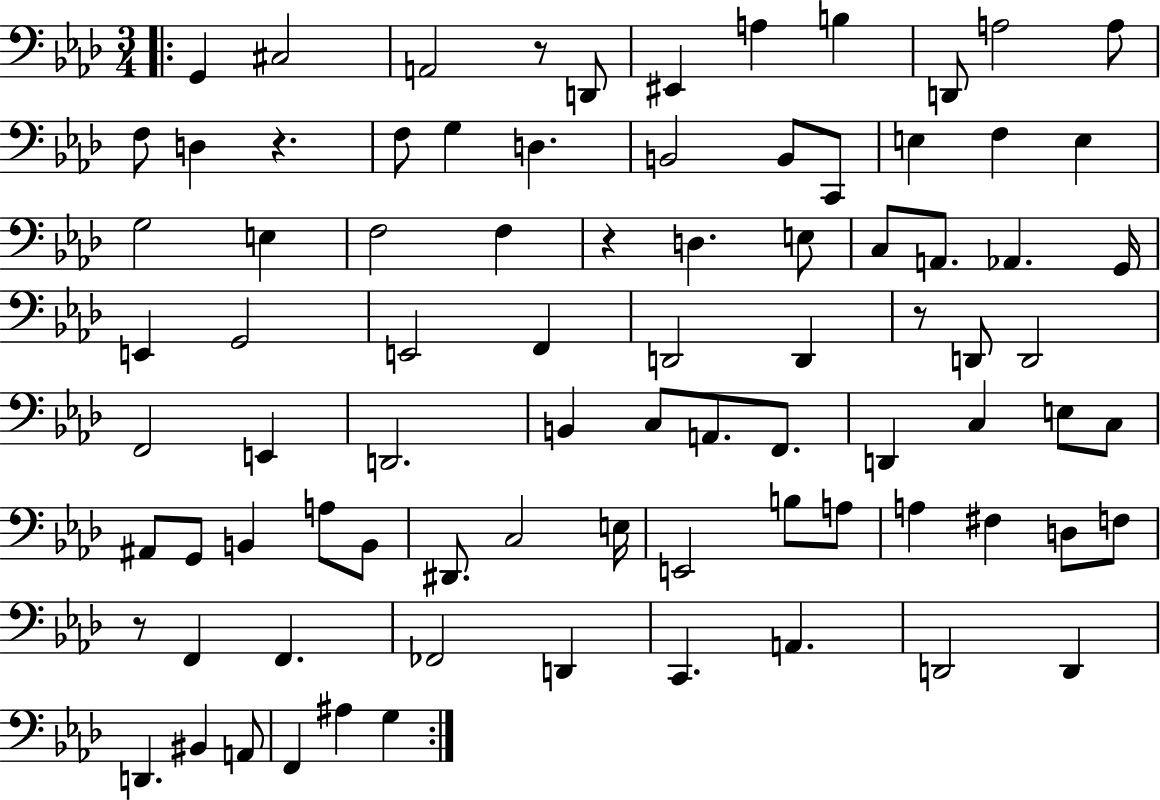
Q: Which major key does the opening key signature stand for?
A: Ab major